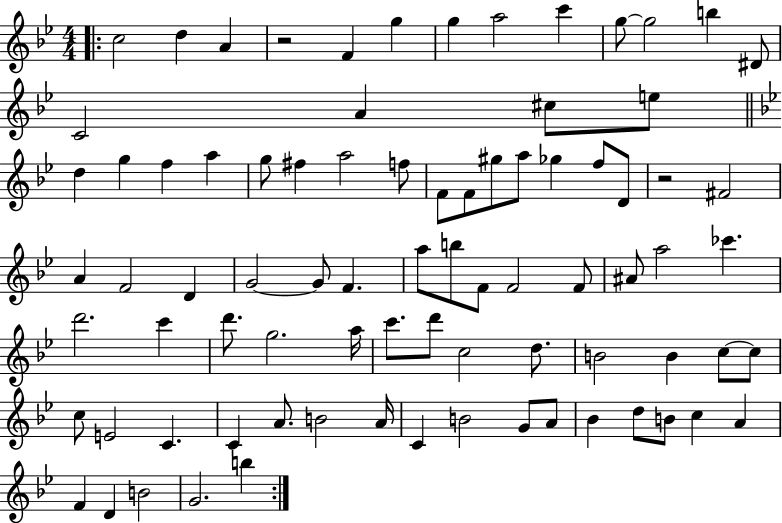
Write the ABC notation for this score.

X:1
T:
M:4/4
L:1/8
K:Bb
|: c4 d2 A2 | z4 F2 g2 | g2 a4 c'2 | g- g4 =b2 ^D |
C4 A2 ^c =e ||
K:Gm
d2 g2 f2 a2 | g ^f2 a4 =f | F F ^g a _g2 f D | z4 ^F4 |
A2 F4 D2 | G4- G F3 | a =b F F4 F | ^A =a4 _c'3 |
d'6 c'2 | d'3/2 g6 a/2 | c'3/2 d' c4 d3/2 | =B4 =B2 c- c |
c =E4 C3 | C2 A3/2 =B4 A/2 | C2 =B4 G A | B2 d =B c2 A2 |
F2 D2 =B4 | G6 =b2 :|